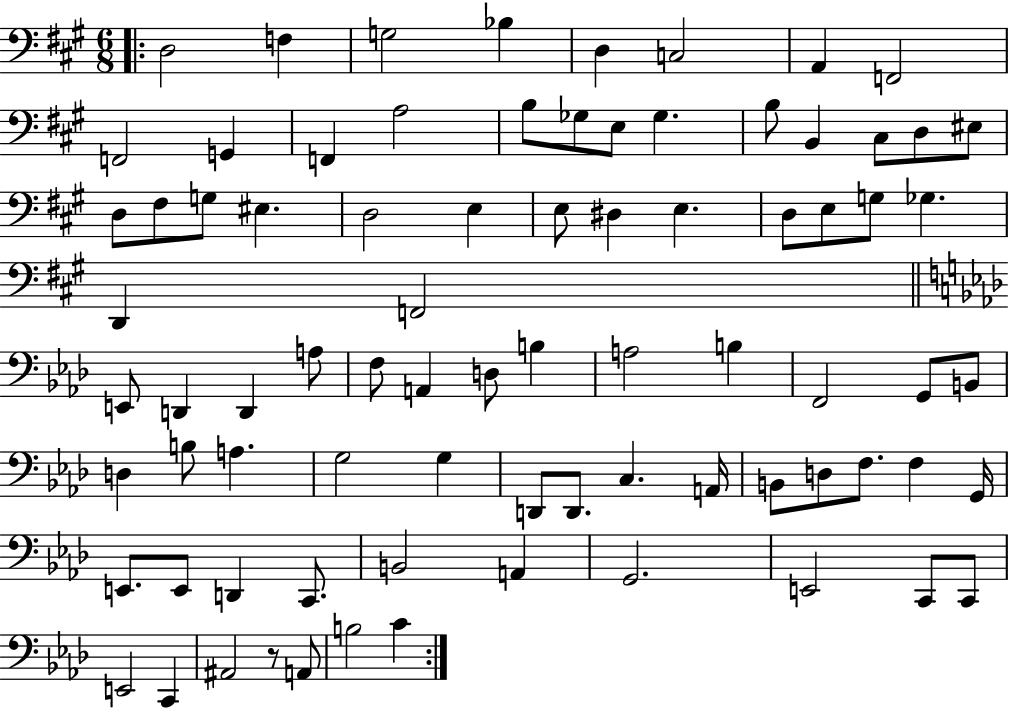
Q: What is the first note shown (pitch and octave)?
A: D3